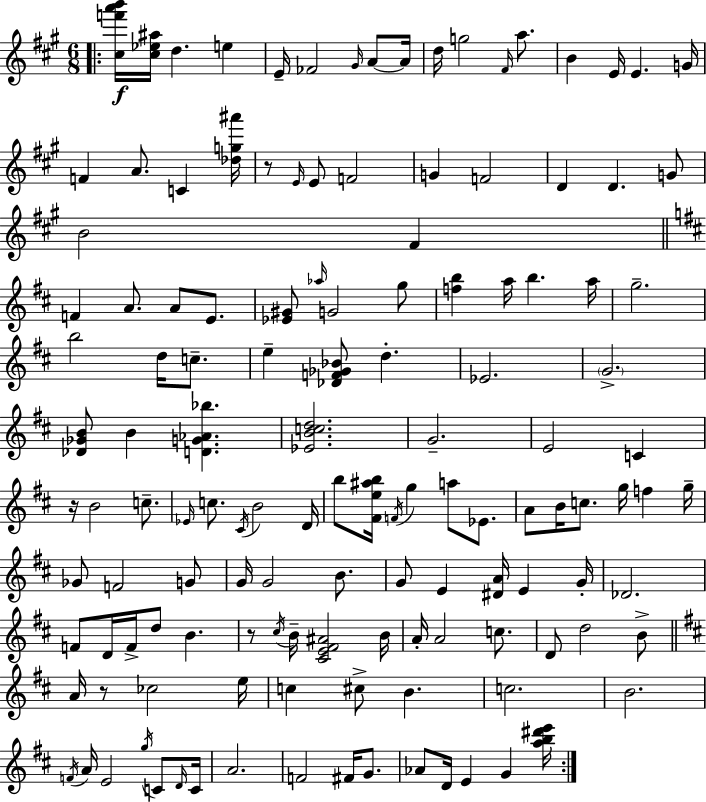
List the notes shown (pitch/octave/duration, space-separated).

[C#5,F6,A6,B6]/s [C#5,Eb5,A#5]/s D5/q. E5/q E4/s Fb4/h {G#4/s} A4/e A4/s D5/s G5/h {F#4/s} A5/e. B4/q E4/s E4/q. G4/s F4/q A4/e. C4/q [Db5,G5,A#6]/s R/e {E4/s} E4/e F4/h G4/q F4/h D4/q D4/q. G4/e B4/h F#4/q F4/q A4/e. A4/e E4/e. [Eb4,G#4]/e {Ab5/s} G4/h G5/e [F5,B5]/q A5/s B5/q. A5/s G5/h. B5/h D5/s C5/e. E5/q [Db4,F4,Gb4,Bb4]/e D5/q. Eb4/h. G4/h. [Db4,Gb4,B4]/e B4/q [D4,G4,Ab4,Bb5]/q. [Eb4,B4,C5,D5]/h. G4/h. E4/h C4/q R/s B4/h C5/e. {Eb4/s} C5/e. {C#4/s} B4/h D4/s B5/e [F#4,E5,A#5,B5]/s {F4/s} G5/q A5/e Eb4/e. A4/e B4/s C5/e. G5/s F5/q G5/s Gb4/e F4/h G4/e G4/s G4/h B4/e. G4/e E4/q [D#4,A4]/s E4/q G4/s Db4/h. F4/e D4/s F4/s D5/e B4/q. R/e {C#5/s} B4/s [C#4,E4,F#4,A#4]/h B4/s A4/s A4/h C5/e. D4/e D5/h B4/e A4/s R/e Cb5/h E5/s C5/q C#5/e B4/q. C5/h. B4/h. {F4/s} A4/s E4/h {G5/s} C4/e {D4/s} C4/s A4/h. F4/h F#4/s G4/e. Ab4/e D4/s E4/q G4/q [A5,B5,D#6,E6]/s